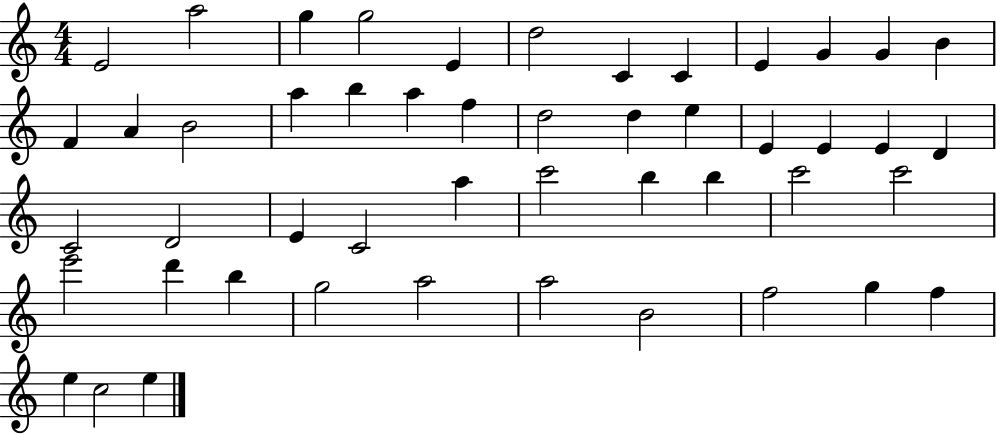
{
  \clef treble
  \numericTimeSignature
  \time 4/4
  \key c \major
  e'2 a''2 | g''4 g''2 e'4 | d''2 c'4 c'4 | e'4 g'4 g'4 b'4 | \break f'4 a'4 b'2 | a''4 b''4 a''4 f''4 | d''2 d''4 e''4 | e'4 e'4 e'4 d'4 | \break c'2 d'2 | e'4 c'2 a''4 | c'''2 b''4 b''4 | c'''2 c'''2 | \break e'''2 d'''4 b''4 | g''2 a''2 | a''2 b'2 | f''2 g''4 f''4 | \break e''4 c''2 e''4 | \bar "|."
}